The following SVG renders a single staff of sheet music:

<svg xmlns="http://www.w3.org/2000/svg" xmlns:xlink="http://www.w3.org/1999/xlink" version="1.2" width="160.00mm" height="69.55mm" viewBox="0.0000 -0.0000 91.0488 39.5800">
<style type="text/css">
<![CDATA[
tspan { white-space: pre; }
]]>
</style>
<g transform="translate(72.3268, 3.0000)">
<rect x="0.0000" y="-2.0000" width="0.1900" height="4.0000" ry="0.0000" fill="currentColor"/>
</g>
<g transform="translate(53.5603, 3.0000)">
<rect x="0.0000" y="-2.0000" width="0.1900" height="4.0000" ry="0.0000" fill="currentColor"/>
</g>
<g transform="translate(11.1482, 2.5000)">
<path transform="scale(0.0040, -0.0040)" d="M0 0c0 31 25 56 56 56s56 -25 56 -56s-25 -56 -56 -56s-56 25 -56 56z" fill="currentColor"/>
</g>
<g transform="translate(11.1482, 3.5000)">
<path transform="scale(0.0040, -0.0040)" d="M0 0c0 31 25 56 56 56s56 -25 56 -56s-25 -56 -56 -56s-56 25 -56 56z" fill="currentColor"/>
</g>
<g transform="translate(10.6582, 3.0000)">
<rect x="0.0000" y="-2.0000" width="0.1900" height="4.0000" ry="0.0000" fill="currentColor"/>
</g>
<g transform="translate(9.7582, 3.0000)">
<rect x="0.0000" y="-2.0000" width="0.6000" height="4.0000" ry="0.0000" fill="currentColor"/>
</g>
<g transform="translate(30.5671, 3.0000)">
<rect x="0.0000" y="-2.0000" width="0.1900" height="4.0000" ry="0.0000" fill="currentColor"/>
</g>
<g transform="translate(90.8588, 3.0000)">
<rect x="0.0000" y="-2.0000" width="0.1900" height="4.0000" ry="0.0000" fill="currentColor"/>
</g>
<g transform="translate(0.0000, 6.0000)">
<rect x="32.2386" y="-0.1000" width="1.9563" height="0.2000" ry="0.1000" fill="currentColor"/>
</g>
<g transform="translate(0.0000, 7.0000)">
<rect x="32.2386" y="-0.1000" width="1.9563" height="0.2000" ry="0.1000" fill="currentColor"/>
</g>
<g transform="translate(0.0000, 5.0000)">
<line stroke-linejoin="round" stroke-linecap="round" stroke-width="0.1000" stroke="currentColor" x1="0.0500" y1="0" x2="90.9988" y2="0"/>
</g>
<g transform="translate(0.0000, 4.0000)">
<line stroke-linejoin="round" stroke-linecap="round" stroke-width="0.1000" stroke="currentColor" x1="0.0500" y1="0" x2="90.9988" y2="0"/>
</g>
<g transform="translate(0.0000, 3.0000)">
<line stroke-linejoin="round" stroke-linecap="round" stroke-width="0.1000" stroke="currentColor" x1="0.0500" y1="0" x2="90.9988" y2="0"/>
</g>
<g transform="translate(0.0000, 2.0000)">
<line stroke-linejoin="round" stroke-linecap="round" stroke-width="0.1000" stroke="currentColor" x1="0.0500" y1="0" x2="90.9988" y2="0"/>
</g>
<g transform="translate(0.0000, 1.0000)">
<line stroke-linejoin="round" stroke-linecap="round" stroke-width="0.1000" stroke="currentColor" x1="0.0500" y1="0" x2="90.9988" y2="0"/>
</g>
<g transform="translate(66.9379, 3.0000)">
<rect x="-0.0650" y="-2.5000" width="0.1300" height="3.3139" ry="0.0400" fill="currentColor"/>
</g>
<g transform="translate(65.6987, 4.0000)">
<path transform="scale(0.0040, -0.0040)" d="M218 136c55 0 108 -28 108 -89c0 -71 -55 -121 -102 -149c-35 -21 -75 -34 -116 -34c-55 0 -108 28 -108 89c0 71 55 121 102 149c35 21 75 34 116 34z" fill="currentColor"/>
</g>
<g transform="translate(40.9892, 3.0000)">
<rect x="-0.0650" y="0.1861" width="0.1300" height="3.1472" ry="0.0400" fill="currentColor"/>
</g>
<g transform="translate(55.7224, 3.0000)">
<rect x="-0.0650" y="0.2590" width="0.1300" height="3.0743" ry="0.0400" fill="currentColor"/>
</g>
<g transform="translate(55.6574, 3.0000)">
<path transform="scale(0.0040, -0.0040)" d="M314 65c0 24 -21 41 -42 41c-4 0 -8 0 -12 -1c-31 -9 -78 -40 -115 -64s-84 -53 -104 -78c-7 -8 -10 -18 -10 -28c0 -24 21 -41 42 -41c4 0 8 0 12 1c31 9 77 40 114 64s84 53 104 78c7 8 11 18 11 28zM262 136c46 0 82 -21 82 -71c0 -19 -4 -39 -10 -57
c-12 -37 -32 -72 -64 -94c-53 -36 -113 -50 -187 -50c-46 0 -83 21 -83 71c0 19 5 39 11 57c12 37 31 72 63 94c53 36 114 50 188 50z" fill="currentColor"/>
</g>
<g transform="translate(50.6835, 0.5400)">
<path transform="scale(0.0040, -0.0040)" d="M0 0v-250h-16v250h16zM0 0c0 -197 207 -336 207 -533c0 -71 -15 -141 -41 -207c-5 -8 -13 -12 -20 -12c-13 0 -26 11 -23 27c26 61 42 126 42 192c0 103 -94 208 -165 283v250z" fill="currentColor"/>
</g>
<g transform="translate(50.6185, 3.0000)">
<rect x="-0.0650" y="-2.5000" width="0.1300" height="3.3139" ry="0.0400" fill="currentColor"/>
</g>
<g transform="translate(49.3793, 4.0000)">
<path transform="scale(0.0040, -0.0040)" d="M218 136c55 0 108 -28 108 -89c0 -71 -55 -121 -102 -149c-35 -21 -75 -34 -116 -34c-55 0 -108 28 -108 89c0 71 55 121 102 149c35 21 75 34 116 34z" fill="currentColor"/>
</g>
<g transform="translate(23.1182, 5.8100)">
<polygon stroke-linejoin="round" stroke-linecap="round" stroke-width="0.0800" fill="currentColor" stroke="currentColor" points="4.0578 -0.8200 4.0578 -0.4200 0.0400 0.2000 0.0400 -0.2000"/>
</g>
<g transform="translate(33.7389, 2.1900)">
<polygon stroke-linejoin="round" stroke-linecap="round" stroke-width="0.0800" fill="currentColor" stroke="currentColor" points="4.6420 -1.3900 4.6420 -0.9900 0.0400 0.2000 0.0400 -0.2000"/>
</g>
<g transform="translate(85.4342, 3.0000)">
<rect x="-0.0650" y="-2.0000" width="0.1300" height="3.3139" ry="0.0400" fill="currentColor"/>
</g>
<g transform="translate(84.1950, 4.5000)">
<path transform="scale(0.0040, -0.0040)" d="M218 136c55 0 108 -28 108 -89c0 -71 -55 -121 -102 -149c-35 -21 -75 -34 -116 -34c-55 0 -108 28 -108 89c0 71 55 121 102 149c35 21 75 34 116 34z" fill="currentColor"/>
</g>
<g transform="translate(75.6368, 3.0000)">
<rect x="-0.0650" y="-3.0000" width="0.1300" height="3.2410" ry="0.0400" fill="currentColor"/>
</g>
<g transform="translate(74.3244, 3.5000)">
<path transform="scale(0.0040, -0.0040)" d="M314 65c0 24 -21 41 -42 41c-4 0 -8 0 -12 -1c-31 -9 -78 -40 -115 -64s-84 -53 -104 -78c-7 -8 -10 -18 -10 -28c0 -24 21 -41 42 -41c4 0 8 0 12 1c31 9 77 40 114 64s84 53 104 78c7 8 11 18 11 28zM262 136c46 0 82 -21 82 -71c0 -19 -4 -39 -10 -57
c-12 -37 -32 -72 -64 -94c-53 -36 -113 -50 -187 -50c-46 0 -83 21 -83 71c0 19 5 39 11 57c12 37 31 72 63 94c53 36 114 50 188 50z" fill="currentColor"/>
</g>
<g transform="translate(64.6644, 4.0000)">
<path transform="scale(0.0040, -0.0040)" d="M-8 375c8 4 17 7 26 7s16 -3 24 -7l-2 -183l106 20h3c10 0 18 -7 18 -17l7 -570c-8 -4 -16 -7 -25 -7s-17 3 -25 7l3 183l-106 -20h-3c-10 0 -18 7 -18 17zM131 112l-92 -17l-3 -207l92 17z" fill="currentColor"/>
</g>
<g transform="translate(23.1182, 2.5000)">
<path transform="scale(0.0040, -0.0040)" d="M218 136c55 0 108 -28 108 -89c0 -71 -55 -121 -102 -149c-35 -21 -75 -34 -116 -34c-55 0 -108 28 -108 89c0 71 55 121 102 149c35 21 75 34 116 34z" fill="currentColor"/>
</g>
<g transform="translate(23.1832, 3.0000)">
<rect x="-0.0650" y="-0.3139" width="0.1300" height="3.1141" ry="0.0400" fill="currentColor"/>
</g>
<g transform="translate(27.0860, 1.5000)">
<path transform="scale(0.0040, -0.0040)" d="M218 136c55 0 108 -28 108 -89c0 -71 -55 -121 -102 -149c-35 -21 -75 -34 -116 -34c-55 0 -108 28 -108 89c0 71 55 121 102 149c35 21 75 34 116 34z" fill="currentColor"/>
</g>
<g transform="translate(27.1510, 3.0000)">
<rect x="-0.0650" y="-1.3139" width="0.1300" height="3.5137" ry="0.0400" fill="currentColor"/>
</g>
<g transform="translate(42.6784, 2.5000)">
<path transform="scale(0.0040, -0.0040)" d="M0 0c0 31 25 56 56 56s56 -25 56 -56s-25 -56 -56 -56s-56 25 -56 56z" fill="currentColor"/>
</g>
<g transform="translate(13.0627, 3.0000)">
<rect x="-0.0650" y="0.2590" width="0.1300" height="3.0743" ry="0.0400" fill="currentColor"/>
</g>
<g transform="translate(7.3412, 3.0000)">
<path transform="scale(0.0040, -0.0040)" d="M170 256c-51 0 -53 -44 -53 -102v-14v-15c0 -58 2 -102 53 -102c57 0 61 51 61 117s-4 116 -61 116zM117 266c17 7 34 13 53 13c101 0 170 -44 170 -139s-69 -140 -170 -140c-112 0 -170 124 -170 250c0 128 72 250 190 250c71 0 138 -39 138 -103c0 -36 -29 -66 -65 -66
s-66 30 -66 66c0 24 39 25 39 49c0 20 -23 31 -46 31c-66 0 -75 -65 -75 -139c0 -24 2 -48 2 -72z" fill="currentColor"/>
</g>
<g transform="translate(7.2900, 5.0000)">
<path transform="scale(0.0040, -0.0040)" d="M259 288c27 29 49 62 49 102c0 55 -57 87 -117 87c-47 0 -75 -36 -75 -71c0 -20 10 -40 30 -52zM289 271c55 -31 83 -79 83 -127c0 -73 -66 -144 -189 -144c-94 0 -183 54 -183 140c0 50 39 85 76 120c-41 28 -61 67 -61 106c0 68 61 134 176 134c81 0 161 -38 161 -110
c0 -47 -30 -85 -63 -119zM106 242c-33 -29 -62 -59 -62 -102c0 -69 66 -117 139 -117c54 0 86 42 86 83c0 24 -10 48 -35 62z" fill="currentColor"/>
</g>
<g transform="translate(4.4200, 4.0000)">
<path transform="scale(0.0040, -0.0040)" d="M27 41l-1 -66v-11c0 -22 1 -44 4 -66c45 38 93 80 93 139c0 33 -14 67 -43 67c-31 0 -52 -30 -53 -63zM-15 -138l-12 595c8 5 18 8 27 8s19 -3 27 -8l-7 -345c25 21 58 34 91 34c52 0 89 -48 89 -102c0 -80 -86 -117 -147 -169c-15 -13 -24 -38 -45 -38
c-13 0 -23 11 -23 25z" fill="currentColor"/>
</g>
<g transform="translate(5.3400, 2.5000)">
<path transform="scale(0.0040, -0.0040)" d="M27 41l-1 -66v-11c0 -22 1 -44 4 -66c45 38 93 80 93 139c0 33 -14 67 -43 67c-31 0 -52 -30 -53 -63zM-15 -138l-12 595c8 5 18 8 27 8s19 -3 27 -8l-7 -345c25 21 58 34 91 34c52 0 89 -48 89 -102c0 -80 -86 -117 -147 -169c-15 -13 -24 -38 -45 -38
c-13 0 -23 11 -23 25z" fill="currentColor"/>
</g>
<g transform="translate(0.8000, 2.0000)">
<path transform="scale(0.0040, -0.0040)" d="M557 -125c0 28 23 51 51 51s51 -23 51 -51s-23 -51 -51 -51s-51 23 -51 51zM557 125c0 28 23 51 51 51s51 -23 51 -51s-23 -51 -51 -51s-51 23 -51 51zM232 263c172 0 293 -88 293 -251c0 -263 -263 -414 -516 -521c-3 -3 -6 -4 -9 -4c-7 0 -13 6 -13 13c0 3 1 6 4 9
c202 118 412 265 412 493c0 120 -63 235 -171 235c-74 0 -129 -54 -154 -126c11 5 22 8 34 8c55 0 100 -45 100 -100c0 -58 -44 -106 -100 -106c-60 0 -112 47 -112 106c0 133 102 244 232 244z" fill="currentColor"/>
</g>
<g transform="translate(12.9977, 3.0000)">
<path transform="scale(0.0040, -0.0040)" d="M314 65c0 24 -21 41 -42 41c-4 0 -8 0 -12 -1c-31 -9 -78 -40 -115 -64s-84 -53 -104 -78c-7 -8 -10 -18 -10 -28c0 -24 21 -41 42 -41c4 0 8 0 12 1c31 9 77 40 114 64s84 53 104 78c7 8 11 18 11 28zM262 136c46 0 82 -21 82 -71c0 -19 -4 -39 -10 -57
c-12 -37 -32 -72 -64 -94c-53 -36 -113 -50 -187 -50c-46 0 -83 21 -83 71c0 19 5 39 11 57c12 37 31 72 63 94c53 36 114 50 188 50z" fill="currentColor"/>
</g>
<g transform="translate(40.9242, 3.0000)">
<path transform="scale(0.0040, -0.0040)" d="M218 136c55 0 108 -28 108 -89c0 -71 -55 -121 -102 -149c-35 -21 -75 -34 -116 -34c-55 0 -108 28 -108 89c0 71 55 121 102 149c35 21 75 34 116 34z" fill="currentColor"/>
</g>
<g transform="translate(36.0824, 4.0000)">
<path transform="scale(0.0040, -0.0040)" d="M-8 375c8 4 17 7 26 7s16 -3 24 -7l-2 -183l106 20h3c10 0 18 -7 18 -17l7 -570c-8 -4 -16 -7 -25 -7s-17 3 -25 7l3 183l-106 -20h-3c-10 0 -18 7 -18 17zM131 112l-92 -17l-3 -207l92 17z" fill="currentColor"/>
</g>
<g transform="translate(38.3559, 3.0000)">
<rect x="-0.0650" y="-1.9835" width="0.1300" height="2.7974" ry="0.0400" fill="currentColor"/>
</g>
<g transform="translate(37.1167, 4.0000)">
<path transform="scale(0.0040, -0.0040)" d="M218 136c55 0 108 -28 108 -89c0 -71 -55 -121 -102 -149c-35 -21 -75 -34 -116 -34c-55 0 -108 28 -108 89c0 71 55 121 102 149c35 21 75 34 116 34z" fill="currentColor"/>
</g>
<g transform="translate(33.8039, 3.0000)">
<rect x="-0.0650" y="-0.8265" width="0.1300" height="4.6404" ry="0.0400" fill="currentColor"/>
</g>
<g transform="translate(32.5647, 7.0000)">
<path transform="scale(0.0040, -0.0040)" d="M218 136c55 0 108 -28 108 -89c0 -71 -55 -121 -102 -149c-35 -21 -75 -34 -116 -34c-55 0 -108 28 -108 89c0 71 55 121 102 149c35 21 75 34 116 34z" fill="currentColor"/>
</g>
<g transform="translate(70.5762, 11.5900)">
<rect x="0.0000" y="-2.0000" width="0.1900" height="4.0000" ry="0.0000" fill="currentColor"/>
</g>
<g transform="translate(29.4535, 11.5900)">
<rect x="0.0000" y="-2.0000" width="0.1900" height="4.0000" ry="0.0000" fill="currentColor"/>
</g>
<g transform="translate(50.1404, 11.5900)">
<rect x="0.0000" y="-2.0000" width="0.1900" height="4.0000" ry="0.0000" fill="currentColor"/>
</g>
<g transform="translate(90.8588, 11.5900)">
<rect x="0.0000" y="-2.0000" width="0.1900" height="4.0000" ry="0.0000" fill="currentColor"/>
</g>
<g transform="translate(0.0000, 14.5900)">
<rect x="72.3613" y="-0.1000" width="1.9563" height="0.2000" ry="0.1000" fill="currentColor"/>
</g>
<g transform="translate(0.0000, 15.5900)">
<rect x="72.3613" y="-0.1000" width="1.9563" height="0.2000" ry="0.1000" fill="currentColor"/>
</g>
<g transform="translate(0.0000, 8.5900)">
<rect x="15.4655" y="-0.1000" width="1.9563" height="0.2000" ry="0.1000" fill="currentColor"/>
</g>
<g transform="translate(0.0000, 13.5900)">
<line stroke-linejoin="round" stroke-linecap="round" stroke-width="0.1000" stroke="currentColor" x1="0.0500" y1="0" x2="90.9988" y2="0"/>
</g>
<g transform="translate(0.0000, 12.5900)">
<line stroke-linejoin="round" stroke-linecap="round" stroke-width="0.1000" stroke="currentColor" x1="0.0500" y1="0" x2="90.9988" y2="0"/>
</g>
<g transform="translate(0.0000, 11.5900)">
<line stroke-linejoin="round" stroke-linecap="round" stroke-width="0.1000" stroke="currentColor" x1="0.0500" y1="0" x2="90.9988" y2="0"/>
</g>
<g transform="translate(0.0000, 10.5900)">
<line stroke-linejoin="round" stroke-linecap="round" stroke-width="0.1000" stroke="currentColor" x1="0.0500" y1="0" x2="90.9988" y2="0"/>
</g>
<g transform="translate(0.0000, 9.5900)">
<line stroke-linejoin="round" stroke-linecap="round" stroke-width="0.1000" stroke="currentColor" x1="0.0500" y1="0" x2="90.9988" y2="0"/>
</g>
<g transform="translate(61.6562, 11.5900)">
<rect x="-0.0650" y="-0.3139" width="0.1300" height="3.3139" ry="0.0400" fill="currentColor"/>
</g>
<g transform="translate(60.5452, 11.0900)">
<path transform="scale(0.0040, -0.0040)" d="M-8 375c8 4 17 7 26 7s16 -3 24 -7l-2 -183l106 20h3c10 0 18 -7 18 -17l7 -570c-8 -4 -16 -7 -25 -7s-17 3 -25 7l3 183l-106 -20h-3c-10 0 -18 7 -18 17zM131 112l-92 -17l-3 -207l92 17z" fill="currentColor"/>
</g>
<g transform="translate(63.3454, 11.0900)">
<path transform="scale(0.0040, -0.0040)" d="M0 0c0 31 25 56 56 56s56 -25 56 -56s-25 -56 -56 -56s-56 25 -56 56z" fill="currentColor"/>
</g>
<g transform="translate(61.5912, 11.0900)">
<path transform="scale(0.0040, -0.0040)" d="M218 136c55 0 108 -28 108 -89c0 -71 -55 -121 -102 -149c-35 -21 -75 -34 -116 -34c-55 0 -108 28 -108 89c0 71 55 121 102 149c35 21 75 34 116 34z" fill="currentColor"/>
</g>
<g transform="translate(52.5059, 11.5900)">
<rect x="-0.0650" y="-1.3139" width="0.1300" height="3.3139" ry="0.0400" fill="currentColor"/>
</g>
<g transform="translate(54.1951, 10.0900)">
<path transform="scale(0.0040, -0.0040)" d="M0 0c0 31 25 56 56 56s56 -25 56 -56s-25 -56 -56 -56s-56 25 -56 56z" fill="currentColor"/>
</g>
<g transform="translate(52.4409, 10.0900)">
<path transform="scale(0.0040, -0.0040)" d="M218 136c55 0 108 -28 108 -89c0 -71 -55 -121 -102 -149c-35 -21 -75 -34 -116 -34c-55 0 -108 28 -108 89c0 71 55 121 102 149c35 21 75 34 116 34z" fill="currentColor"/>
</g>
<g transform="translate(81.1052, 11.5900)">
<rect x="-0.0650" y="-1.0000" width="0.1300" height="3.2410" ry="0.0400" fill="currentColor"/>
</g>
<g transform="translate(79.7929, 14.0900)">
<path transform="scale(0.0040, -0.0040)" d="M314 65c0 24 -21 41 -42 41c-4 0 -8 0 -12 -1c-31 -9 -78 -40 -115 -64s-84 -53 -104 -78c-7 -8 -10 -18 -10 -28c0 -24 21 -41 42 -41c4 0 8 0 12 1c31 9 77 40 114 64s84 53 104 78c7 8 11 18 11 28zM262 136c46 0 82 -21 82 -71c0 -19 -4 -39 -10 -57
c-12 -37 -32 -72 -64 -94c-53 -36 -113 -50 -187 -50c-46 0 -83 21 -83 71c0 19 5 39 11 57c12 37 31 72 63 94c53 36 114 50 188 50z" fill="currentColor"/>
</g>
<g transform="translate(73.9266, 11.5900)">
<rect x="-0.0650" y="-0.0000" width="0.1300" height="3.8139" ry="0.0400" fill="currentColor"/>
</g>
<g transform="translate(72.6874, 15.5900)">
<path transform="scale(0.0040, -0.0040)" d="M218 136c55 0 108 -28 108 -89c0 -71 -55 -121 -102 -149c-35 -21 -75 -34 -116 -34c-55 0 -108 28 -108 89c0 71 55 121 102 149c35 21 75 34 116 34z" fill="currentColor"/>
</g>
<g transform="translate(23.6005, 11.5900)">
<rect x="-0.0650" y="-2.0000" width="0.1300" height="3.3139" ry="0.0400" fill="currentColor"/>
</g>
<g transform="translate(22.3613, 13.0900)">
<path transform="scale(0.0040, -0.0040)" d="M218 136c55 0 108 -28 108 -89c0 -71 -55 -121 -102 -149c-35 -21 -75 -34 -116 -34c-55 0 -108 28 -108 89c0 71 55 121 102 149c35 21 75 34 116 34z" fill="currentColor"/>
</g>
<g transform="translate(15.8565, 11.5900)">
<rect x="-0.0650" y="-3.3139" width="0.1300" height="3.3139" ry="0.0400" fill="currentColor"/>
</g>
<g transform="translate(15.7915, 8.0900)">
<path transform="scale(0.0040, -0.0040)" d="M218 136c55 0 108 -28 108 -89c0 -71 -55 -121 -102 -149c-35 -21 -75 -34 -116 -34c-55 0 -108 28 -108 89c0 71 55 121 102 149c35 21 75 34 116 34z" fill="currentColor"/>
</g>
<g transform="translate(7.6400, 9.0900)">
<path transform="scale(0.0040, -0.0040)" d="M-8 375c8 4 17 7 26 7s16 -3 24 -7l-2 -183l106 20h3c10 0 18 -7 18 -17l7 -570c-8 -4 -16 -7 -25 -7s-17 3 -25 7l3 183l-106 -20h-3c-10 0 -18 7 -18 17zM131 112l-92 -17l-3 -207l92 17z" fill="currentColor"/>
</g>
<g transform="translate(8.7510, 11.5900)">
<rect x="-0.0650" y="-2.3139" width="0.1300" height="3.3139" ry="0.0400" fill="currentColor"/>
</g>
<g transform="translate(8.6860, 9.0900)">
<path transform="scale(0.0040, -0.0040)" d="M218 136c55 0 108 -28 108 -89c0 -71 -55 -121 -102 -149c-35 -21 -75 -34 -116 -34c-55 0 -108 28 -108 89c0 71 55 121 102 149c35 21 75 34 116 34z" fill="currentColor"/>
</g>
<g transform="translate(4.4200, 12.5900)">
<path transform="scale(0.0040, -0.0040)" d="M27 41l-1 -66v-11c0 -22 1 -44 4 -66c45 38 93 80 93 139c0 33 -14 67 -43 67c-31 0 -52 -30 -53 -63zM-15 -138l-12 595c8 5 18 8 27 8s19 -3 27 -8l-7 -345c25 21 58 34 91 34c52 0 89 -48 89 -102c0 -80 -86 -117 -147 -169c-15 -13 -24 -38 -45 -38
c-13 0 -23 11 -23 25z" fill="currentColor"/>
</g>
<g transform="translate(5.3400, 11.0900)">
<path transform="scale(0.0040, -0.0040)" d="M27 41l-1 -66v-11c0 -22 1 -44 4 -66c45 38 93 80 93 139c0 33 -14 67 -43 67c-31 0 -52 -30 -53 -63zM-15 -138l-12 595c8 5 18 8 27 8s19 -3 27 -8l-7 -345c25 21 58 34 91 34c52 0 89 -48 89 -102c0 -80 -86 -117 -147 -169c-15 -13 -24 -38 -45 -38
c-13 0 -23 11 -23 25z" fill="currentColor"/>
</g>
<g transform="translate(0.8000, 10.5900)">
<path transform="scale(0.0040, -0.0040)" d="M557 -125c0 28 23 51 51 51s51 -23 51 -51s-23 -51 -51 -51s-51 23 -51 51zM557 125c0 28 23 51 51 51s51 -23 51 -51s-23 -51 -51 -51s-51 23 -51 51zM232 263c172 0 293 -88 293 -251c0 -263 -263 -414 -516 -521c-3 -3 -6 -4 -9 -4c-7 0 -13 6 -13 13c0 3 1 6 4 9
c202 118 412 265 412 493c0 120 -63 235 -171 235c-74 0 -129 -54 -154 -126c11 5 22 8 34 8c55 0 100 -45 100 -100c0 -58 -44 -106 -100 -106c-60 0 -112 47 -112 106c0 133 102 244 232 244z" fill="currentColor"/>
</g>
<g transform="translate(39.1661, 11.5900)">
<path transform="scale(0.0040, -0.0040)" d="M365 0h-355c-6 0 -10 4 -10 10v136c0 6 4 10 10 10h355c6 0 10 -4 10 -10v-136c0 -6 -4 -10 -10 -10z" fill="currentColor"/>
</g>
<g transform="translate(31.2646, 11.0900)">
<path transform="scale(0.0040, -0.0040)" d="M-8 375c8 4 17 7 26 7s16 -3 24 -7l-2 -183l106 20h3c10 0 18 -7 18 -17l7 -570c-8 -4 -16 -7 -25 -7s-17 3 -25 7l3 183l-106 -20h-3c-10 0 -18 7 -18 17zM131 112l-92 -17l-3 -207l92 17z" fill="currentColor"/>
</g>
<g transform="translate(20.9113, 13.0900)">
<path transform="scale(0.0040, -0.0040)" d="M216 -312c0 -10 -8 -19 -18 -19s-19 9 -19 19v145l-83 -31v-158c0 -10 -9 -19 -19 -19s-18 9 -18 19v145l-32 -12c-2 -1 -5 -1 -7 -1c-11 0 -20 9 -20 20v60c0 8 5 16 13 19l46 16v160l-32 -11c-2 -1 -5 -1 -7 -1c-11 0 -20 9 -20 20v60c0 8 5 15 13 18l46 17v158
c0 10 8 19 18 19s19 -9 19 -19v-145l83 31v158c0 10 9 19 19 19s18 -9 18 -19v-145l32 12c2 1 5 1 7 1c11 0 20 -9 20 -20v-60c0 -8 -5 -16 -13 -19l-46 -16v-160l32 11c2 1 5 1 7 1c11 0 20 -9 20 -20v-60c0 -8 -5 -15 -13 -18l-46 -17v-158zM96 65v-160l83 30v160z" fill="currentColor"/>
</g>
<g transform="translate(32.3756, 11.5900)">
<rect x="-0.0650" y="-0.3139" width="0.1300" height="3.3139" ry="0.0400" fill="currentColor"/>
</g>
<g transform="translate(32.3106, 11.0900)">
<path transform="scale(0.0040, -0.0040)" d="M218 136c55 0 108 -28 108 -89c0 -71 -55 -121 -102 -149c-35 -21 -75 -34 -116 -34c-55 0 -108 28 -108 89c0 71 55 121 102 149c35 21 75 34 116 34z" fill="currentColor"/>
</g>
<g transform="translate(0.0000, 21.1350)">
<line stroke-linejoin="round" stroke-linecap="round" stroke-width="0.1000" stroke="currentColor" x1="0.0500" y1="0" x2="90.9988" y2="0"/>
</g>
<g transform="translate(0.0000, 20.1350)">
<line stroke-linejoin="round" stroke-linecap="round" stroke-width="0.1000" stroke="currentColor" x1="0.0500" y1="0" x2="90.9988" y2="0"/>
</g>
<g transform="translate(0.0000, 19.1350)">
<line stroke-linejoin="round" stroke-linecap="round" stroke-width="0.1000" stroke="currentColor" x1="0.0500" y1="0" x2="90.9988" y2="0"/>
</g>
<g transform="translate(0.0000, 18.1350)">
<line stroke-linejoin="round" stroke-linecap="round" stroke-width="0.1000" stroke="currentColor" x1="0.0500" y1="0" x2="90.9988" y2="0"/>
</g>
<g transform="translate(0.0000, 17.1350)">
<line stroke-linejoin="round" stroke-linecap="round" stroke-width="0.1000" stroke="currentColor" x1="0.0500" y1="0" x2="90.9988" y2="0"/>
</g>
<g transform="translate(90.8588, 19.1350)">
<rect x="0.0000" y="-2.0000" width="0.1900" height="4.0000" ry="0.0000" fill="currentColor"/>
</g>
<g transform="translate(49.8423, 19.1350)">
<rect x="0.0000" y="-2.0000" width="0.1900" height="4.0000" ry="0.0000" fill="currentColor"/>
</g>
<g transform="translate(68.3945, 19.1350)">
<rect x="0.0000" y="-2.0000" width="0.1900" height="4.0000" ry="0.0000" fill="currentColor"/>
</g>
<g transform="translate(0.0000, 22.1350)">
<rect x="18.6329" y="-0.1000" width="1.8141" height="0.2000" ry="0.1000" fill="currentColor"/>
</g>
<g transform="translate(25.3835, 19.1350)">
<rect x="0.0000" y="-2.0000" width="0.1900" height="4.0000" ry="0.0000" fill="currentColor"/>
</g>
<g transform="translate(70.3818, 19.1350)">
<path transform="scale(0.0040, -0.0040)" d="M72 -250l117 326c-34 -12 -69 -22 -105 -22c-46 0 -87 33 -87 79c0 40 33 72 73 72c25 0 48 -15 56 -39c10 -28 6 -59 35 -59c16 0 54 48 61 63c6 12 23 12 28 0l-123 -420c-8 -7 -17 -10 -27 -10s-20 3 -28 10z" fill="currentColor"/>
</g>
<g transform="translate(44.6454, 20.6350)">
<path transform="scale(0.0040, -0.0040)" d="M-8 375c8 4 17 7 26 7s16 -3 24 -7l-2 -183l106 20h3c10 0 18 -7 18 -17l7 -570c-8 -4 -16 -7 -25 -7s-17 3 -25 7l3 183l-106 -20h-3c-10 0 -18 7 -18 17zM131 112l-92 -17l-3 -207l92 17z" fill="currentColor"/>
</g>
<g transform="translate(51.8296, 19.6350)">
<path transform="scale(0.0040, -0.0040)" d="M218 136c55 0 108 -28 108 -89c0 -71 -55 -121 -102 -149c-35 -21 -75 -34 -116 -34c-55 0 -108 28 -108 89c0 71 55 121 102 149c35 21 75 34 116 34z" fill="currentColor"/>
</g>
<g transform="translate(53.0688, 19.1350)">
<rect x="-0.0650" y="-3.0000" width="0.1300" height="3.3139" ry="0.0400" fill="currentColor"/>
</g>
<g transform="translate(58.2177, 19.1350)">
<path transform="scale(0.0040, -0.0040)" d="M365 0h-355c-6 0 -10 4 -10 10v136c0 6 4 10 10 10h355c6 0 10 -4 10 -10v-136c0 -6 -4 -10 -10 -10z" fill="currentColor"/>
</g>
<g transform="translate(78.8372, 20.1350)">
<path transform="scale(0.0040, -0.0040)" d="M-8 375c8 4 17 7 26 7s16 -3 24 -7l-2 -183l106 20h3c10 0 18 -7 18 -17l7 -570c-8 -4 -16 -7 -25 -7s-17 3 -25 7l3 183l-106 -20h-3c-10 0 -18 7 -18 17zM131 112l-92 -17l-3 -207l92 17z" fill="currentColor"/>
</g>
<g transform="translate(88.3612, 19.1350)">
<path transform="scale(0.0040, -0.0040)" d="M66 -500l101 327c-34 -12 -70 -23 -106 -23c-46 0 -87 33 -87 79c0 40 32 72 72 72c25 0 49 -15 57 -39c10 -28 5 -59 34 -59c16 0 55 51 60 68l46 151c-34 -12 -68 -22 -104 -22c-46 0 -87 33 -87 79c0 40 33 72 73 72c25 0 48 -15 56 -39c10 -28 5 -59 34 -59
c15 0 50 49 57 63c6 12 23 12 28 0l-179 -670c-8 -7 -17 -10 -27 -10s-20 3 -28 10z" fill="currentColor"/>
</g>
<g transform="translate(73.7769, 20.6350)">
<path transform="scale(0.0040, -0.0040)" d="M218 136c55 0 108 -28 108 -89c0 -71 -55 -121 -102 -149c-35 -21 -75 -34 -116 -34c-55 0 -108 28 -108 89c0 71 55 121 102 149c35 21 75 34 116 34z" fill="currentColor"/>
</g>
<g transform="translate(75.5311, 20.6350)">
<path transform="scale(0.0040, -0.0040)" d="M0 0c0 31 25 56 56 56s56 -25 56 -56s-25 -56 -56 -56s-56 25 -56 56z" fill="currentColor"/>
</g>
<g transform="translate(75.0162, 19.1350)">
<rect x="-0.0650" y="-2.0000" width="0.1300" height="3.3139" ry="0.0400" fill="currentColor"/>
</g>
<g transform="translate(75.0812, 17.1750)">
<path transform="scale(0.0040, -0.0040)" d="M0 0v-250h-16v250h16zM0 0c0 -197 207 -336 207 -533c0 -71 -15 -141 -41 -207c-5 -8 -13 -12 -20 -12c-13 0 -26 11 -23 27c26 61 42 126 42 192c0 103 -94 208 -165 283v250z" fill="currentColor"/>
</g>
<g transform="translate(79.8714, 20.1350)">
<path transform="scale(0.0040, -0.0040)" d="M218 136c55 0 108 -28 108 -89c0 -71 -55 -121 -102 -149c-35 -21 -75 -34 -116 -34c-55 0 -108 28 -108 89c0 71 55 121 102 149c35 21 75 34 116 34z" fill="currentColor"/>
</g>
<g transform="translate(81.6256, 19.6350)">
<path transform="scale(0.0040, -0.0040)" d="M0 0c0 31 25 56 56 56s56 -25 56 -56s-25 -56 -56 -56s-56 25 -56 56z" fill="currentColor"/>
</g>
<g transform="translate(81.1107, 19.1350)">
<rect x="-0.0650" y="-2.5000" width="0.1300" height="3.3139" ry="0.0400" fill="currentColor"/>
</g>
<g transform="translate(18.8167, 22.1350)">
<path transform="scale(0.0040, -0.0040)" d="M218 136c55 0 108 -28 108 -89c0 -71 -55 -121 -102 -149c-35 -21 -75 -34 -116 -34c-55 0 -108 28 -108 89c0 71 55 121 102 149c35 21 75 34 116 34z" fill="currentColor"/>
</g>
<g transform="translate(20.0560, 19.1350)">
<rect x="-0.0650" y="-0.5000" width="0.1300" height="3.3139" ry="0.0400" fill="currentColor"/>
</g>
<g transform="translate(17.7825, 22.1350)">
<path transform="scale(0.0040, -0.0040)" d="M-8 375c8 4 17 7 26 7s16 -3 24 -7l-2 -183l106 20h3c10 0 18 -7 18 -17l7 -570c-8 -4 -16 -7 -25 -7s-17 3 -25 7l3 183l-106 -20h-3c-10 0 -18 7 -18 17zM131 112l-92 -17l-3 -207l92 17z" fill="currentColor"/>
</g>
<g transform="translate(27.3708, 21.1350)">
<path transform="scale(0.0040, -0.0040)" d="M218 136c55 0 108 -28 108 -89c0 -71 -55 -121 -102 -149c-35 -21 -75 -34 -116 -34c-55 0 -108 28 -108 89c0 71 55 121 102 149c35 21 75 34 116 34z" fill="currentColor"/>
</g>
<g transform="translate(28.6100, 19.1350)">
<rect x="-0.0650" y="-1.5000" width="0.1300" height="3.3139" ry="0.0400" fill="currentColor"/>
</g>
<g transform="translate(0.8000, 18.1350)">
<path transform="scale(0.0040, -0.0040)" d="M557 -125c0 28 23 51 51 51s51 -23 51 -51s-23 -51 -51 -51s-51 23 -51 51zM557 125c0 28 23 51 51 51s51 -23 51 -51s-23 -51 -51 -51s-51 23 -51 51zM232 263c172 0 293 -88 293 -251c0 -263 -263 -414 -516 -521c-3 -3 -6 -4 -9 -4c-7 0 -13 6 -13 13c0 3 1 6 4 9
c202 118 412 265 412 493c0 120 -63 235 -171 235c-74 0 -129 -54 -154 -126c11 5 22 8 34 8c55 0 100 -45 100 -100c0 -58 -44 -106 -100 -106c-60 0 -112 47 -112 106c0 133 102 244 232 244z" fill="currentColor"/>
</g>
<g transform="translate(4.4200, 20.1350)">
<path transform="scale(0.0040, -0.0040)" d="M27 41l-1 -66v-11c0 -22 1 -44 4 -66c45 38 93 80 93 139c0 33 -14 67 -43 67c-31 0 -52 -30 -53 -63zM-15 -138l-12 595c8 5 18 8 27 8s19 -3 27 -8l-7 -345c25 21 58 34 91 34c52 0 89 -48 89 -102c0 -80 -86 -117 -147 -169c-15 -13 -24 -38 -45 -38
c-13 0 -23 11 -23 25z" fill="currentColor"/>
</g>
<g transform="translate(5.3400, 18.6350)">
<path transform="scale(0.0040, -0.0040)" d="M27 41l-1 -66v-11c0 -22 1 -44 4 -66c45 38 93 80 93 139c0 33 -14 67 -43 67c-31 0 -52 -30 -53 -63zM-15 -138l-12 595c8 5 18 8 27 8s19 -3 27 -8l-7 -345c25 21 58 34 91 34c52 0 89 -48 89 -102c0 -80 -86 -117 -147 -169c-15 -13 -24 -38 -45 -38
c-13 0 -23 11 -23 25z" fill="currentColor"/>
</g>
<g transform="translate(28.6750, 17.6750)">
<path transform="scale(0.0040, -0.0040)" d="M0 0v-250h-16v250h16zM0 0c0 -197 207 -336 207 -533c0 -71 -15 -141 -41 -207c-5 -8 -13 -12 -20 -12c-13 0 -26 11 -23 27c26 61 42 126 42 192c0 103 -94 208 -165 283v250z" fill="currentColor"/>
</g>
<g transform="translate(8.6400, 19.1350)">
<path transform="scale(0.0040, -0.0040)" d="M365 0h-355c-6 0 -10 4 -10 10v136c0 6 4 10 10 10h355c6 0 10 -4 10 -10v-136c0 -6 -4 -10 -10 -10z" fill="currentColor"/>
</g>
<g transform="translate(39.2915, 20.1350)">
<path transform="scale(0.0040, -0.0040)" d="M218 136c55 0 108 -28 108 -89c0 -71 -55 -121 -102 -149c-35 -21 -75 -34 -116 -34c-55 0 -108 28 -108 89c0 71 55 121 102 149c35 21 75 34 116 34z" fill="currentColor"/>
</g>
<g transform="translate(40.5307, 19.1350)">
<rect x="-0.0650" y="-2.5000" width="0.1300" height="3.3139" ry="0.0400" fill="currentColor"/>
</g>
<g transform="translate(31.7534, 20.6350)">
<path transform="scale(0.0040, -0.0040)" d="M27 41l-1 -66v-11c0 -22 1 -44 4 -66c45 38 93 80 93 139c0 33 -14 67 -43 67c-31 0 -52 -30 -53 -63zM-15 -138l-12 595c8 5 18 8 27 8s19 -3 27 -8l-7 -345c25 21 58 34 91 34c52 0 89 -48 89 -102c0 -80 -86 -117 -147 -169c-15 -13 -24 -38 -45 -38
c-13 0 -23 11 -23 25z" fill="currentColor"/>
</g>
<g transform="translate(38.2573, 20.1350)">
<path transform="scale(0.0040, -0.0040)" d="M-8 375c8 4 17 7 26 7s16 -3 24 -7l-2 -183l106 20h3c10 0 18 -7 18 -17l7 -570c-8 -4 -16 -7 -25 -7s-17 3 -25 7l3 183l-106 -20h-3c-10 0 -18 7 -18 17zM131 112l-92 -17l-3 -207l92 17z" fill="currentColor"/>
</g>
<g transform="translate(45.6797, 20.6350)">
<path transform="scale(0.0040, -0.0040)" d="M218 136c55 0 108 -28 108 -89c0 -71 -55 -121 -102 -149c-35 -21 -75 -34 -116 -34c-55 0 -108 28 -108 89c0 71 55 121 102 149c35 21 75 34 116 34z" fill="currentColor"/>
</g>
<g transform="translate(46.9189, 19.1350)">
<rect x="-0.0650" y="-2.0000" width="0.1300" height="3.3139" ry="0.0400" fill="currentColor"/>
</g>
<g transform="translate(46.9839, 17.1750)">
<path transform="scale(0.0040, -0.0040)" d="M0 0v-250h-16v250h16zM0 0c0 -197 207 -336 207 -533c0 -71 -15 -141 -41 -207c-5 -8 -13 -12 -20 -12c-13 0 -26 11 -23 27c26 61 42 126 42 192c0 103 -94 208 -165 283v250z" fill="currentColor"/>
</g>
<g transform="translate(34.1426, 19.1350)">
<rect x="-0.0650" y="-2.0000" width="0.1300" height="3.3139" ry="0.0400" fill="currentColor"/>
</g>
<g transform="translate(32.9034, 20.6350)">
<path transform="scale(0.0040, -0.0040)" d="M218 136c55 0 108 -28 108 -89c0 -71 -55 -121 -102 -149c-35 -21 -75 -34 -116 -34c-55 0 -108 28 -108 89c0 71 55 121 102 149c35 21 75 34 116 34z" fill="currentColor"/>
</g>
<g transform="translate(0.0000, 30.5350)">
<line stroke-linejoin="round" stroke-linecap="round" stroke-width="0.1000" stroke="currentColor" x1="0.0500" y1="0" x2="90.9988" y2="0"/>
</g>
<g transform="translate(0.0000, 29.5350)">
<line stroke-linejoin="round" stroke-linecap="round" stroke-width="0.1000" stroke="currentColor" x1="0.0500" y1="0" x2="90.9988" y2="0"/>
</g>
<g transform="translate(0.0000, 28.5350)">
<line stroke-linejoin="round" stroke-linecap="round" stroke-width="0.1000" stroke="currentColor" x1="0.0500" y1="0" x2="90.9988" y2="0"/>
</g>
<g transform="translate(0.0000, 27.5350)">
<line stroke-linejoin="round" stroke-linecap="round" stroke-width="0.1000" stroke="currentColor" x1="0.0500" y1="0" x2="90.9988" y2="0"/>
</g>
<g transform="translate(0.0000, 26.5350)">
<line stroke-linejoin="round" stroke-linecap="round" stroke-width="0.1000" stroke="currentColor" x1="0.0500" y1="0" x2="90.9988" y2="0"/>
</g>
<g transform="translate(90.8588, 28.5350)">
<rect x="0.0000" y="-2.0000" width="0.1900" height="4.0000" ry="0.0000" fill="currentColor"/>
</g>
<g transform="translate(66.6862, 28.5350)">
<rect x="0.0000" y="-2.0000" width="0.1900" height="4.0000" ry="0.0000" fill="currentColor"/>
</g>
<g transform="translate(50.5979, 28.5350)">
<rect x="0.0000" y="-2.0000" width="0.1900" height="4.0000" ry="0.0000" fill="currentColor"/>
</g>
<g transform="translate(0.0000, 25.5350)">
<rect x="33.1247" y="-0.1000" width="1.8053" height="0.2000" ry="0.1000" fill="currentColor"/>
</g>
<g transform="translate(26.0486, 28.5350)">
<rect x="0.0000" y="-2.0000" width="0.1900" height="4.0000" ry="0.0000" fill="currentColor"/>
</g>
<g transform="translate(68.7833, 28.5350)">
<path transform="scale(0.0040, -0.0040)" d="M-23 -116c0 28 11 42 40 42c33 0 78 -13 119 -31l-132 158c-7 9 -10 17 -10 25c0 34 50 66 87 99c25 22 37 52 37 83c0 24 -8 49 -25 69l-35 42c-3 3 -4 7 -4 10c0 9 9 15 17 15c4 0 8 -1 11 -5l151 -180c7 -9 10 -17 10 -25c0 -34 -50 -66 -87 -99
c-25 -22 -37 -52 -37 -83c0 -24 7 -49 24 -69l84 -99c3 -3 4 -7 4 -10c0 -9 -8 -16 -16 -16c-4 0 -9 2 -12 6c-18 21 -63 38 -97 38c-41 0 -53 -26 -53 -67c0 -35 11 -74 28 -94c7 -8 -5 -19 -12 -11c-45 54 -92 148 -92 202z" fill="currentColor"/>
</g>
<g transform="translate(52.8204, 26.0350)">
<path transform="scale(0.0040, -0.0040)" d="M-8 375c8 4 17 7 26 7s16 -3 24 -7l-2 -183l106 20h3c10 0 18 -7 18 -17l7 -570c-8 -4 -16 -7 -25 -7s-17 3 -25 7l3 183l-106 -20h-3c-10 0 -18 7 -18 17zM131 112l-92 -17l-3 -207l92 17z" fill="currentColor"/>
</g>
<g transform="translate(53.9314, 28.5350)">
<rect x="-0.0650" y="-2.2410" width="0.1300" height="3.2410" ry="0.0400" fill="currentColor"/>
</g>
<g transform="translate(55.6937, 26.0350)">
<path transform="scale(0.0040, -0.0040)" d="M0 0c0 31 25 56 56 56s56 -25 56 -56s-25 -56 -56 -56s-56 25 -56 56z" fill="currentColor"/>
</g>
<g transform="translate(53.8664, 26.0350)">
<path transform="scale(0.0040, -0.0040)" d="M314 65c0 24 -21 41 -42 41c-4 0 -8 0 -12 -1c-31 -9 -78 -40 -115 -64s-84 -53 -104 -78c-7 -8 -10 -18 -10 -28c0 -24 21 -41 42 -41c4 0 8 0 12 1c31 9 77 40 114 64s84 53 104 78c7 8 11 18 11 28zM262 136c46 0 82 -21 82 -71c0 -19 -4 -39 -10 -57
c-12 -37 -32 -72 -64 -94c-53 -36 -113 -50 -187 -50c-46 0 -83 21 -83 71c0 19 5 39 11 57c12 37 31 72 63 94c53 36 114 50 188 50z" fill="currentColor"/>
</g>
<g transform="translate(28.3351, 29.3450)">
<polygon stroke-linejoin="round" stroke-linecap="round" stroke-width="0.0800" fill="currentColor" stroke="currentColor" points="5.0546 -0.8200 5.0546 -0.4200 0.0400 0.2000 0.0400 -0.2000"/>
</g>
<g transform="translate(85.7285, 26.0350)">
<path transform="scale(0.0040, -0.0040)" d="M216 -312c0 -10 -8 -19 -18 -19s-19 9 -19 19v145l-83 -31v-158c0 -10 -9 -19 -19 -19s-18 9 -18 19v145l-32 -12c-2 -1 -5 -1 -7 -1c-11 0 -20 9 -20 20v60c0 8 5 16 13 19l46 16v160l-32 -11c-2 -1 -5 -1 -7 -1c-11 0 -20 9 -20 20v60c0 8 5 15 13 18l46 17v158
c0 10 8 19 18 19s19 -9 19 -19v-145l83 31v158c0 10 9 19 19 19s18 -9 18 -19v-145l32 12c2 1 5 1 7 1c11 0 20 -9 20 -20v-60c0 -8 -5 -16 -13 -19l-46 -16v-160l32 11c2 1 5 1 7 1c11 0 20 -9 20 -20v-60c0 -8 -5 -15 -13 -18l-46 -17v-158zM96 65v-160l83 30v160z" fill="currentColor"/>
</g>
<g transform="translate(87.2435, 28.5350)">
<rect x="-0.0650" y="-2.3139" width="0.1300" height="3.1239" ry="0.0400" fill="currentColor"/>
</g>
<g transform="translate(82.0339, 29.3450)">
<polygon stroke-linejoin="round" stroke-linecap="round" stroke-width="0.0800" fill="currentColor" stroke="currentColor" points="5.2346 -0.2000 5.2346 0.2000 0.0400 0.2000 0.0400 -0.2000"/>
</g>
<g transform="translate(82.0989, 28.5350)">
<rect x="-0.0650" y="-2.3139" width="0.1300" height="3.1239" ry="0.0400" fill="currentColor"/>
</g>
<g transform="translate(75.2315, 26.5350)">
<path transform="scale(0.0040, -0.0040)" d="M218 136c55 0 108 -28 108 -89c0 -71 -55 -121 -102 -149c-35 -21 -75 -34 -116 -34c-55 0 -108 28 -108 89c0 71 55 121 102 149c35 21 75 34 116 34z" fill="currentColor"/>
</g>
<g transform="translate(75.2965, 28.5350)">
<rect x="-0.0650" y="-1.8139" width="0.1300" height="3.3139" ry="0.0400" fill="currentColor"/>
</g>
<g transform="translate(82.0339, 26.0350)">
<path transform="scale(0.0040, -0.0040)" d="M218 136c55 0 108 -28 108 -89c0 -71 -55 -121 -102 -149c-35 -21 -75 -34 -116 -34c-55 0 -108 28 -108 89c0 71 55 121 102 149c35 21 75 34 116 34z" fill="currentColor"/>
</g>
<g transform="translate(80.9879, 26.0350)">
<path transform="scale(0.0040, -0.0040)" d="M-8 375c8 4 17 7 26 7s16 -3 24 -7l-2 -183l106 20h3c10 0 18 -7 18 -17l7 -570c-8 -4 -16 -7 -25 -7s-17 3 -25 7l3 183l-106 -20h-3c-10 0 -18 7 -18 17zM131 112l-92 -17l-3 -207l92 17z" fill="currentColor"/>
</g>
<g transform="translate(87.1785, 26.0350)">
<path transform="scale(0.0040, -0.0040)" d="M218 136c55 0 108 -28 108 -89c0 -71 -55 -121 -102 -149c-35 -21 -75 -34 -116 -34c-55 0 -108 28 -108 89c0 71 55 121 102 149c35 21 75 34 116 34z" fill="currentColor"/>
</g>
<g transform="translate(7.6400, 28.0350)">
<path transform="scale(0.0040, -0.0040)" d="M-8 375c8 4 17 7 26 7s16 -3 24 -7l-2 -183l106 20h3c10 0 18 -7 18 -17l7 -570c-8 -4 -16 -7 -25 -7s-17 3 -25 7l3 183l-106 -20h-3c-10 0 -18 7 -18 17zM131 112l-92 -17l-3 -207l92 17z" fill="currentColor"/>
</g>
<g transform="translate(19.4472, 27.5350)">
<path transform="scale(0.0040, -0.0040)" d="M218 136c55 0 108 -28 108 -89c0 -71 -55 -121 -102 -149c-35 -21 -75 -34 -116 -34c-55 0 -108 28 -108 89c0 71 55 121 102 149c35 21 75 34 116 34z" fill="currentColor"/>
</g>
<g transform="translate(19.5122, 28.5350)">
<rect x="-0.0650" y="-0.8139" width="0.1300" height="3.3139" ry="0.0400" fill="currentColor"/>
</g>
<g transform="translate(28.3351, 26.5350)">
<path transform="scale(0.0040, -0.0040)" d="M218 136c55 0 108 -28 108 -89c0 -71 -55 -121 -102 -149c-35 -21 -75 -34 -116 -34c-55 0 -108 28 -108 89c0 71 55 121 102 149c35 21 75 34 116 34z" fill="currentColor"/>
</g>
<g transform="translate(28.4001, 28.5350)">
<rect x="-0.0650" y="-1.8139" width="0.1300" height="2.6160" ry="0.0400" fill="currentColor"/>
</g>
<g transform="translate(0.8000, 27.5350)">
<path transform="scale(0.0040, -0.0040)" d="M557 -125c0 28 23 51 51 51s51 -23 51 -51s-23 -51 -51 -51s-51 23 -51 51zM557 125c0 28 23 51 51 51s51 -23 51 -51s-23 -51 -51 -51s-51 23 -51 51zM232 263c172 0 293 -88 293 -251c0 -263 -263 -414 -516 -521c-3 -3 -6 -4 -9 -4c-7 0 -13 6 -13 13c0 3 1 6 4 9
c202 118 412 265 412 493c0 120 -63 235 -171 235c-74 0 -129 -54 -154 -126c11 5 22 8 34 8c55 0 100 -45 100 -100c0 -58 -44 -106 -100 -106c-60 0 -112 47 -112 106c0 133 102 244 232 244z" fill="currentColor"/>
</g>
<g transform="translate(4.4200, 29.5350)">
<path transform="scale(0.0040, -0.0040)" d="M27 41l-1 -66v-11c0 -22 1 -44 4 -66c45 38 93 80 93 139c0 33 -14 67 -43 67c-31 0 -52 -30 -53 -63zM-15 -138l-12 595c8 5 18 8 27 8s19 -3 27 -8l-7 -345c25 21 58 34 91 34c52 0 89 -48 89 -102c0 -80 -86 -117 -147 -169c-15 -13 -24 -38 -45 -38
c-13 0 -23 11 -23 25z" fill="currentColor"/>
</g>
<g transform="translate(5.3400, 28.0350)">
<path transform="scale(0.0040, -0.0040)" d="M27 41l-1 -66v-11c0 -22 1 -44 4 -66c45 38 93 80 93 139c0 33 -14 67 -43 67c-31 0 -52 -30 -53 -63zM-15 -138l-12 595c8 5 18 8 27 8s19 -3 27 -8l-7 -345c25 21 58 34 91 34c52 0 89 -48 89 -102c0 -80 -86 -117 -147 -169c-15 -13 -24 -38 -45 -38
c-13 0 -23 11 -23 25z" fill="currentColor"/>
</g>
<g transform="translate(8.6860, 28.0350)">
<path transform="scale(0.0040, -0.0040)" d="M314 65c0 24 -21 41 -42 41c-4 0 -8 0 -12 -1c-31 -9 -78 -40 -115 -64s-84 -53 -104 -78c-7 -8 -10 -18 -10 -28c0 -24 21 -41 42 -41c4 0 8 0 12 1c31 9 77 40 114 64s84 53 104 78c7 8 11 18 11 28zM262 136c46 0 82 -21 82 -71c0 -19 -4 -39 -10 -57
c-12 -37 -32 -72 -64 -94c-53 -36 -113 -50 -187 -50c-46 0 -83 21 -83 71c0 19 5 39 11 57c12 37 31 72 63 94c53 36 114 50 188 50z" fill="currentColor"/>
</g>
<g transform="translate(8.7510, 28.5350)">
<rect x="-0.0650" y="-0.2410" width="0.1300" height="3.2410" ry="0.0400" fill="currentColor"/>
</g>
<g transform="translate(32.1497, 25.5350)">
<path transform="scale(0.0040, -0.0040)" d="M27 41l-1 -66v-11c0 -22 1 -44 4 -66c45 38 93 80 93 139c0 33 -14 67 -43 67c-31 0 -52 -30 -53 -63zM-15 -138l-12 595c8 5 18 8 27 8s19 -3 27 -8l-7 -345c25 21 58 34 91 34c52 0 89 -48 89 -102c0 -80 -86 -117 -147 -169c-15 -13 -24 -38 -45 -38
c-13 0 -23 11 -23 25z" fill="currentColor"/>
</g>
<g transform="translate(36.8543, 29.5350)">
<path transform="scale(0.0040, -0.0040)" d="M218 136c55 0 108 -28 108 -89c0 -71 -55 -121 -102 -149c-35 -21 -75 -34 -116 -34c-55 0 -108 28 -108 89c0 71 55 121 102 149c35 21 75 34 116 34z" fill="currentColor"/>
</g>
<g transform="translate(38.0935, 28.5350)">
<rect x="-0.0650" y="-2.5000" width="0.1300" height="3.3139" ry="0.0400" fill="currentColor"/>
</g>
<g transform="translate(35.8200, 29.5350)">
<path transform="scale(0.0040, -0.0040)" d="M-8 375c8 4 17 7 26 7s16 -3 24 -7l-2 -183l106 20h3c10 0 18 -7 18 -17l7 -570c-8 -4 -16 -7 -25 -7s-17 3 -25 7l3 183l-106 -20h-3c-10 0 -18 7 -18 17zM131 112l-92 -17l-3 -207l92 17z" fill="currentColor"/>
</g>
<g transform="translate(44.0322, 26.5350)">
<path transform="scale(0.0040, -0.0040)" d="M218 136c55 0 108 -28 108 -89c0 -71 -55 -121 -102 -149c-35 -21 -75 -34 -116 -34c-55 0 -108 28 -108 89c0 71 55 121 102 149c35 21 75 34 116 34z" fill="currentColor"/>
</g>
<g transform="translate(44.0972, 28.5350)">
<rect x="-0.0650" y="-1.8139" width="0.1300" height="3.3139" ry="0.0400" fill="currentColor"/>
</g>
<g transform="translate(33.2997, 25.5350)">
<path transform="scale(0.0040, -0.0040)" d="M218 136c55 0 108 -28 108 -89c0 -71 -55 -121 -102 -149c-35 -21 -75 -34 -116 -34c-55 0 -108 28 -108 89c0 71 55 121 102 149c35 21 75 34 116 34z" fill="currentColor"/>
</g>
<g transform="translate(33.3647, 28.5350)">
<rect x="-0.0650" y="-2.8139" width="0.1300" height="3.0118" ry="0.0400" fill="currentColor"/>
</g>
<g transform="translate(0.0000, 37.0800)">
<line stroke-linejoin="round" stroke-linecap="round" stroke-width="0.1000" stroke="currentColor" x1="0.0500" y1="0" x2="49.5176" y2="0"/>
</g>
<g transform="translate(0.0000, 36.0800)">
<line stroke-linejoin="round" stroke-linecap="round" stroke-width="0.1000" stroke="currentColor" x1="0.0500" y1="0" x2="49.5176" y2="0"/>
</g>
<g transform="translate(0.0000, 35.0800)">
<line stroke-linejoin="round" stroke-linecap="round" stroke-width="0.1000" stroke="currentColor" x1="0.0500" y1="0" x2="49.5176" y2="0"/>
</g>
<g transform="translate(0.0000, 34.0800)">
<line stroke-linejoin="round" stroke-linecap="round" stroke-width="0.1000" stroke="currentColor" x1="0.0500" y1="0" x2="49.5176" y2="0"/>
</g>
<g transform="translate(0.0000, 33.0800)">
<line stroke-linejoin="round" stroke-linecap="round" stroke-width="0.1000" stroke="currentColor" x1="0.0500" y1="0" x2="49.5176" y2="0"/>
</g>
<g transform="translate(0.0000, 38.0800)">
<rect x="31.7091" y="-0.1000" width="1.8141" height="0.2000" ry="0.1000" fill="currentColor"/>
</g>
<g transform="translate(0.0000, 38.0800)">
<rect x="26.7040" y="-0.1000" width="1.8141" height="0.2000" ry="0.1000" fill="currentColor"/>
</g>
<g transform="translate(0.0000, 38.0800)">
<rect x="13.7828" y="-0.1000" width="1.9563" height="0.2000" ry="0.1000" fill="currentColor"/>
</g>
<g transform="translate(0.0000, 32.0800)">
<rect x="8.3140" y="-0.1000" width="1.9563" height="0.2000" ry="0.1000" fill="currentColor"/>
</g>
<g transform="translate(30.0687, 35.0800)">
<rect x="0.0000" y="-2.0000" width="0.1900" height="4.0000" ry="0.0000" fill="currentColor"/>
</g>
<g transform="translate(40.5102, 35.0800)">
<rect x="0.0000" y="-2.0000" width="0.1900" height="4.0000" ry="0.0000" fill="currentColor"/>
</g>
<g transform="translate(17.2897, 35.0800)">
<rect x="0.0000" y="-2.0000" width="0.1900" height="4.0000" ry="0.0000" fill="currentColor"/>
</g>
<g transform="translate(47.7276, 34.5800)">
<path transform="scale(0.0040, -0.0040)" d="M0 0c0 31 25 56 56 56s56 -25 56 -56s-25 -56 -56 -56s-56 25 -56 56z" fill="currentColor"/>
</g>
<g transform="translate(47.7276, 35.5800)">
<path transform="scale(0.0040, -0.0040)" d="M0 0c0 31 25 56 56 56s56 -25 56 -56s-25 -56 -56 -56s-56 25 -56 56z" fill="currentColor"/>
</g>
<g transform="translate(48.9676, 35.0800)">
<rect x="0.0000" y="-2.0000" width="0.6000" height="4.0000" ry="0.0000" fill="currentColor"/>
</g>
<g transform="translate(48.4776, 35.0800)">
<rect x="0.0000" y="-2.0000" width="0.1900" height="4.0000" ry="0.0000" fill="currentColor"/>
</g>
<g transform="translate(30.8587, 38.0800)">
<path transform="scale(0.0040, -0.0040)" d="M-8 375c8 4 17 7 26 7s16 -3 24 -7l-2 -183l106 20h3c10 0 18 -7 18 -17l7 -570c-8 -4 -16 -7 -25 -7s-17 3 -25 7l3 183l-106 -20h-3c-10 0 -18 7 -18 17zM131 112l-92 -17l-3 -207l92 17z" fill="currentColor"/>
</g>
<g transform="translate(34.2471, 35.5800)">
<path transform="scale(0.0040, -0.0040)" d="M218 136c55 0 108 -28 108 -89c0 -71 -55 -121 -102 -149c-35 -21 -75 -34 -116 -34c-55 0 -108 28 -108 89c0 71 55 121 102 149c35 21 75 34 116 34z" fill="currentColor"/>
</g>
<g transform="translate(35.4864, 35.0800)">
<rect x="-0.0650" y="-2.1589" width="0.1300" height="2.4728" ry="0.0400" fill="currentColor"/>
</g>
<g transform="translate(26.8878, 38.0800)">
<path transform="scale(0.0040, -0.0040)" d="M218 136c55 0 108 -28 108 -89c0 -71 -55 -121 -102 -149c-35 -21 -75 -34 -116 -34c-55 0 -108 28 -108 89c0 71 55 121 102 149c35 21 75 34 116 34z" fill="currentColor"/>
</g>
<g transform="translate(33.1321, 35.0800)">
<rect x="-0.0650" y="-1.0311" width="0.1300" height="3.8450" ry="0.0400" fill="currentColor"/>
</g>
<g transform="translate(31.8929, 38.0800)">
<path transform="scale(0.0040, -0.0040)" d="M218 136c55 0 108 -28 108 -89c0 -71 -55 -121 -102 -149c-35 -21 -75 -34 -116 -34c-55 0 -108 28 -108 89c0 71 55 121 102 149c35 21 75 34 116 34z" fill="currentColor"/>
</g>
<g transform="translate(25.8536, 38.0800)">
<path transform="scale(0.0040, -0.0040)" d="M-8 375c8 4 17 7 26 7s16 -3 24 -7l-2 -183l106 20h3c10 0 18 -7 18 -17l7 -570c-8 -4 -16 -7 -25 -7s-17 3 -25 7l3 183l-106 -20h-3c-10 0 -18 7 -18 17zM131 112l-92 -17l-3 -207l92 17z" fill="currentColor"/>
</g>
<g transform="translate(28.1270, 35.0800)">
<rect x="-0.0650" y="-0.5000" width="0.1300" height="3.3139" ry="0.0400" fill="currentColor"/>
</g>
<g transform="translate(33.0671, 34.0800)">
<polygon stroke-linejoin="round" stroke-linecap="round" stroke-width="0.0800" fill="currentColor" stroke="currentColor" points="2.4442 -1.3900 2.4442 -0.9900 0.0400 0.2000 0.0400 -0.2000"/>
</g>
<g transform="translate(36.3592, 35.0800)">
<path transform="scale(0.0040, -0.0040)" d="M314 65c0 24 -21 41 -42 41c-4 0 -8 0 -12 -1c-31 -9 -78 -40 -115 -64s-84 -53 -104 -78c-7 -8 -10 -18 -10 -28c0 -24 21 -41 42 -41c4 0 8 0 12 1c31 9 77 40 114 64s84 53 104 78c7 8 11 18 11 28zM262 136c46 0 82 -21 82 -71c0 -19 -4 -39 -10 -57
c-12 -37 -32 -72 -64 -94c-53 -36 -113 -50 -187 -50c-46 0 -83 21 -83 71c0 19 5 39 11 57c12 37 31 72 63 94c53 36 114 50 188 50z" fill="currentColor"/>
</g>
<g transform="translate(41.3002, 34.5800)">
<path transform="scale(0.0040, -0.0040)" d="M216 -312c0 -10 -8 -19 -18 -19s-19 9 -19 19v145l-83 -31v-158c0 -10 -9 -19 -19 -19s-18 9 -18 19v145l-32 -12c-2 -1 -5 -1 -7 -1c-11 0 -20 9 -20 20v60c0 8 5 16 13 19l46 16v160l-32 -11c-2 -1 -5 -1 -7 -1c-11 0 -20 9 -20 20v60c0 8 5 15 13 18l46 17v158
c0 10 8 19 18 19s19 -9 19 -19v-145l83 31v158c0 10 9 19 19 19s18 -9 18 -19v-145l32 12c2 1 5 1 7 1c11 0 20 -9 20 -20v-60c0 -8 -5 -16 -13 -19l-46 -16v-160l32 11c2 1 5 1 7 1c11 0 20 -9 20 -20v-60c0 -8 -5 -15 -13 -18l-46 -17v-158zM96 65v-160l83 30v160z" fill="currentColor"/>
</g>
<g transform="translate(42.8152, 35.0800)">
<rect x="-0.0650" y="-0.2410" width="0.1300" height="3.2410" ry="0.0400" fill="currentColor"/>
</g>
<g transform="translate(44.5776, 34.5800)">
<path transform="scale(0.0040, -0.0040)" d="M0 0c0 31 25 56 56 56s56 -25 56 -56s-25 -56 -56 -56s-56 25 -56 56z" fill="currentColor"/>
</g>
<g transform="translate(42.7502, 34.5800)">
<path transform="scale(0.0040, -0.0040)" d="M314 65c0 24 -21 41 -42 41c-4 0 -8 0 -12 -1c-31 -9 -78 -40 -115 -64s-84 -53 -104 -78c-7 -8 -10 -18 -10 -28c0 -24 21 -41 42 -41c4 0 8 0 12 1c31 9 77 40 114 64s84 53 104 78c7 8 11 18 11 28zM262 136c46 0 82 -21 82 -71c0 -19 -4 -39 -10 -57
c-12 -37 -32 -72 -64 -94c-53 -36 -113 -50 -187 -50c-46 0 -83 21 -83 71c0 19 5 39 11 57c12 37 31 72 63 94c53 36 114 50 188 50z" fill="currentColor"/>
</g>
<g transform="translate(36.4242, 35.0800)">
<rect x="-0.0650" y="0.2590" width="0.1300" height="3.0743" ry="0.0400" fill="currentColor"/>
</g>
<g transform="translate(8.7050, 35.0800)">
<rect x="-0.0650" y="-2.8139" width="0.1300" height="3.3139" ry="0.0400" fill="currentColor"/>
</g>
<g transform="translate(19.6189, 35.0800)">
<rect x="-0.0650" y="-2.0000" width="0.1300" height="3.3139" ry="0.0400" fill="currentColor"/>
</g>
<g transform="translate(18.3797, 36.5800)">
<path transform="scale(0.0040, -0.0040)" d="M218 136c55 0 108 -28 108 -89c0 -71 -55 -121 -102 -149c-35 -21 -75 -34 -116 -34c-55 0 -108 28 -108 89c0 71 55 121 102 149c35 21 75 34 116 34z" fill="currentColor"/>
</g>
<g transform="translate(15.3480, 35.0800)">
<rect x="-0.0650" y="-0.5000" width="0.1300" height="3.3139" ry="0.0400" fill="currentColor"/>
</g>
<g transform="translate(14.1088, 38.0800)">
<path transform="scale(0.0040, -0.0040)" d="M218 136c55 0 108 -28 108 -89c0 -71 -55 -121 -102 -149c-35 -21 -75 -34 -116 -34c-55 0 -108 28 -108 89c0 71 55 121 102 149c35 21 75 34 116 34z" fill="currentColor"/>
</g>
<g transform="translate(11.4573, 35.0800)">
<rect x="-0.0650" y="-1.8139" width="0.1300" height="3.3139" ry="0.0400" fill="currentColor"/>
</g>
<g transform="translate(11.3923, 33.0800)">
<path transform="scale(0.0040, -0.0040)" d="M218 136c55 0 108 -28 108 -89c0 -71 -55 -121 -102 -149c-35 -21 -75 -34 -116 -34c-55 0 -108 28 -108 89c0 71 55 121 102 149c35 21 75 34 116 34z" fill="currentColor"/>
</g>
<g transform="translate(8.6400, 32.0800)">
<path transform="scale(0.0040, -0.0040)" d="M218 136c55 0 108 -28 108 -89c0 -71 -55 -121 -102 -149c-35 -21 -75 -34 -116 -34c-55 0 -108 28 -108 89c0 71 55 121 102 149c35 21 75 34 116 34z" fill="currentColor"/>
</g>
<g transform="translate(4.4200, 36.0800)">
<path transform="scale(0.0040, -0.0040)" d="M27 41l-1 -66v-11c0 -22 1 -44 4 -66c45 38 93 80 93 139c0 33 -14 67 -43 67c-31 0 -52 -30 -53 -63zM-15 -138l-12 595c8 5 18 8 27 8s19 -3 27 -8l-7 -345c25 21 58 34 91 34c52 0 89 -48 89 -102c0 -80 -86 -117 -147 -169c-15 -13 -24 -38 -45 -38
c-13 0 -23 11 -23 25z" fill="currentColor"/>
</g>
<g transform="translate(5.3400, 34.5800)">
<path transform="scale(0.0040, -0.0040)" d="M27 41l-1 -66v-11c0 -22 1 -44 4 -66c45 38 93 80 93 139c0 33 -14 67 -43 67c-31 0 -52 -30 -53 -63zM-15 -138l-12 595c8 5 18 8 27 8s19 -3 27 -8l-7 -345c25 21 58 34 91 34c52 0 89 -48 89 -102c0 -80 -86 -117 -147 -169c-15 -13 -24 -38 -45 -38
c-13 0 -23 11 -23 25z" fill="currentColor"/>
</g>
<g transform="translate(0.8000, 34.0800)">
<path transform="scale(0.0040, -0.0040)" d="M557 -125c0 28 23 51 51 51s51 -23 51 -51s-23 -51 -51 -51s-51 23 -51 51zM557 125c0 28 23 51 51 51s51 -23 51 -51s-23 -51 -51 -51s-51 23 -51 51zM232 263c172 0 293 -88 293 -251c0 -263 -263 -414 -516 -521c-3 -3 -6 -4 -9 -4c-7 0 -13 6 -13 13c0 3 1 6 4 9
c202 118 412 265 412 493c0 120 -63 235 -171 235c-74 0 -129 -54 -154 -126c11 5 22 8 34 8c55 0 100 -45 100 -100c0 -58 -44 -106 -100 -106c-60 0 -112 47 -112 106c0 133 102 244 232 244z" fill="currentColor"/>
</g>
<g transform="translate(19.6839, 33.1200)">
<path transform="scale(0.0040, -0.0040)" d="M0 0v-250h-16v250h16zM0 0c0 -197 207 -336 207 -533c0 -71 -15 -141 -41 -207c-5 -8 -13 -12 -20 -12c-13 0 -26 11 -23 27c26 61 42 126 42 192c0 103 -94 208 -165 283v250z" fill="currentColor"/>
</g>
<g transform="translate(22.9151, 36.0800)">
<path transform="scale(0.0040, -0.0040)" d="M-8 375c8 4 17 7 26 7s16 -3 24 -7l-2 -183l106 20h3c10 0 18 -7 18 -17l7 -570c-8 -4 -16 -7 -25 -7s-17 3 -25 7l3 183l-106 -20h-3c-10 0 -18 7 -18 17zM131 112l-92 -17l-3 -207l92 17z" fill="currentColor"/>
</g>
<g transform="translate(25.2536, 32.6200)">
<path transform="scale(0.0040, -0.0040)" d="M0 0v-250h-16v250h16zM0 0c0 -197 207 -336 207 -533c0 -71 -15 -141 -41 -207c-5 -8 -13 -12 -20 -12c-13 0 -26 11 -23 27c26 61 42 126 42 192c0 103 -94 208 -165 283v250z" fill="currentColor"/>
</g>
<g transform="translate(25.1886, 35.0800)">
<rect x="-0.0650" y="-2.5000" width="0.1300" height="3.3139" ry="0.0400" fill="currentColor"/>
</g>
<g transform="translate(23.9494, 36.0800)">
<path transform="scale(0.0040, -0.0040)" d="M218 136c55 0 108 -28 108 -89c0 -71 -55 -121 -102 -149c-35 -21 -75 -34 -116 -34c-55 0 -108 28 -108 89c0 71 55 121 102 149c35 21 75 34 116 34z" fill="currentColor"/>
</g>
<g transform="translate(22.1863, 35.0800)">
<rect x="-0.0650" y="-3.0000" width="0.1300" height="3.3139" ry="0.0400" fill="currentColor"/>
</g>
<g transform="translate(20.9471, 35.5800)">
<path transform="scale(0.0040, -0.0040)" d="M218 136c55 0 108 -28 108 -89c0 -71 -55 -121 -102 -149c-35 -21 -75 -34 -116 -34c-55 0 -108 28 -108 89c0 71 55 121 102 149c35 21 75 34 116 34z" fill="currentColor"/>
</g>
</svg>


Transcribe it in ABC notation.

X:1
T:
M:6/8
L:1/8
K:Bb clef=bass
|: D,4 E, G, | C,, =B,, D,3 =B,, | D,4 =B,,2 | C,4 A,,2 |
=B,2 D2 ^A,,2 | =E,2 z4 | G,3 =E,3 | C,,2 F,,4 |
z4 =E,,2 | G,, _A,,2 =B,,2 =A,, | C,2 z4 | z A,,3/2 =B,,3 z/2 |
=E,4 F,2 | A, _C =B,,2 A,2 | =B,6 | z2 A,2 =B, ^B, |
C2 A,2 E,,2 | A,, C,2 =B,, =E,,2 | =E,, C, D,4 | ^E,6 :|